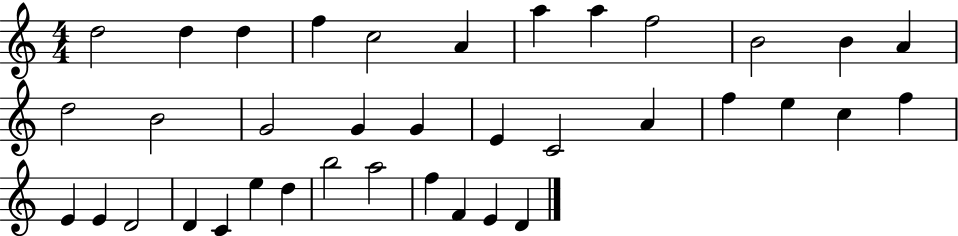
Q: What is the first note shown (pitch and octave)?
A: D5